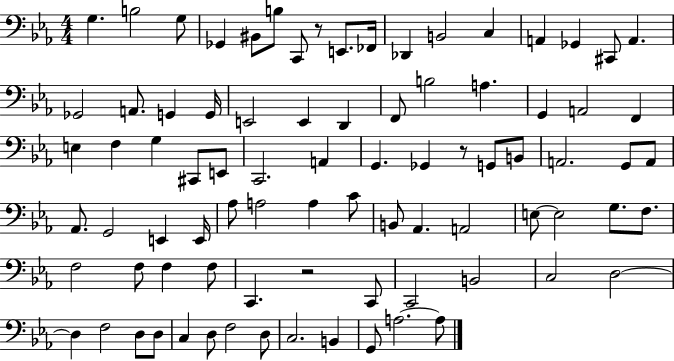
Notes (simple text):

G3/q. B3/h G3/e Gb2/q B#2/e B3/e C2/e R/e E2/e. Fb2/s Db2/q B2/h C3/q A2/q Gb2/q C#2/e A2/q. Gb2/h A2/e. G2/q G2/s E2/h E2/q D2/q F2/e B3/h A3/q. G2/q A2/h F2/q E3/q F3/q G3/q C#2/e E2/e C2/h. A2/q G2/q. Gb2/q R/e G2/e B2/e A2/h. G2/e A2/e Ab2/e. G2/h E2/q E2/s Ab3/e A3/h A3/q C4/e B2/e Ab2/q. A2/h E3/e E3/h G3/e. F3/e. F3/h F3/e F3/q F3/e C2/q. R/h C2/e C2/h B2/h C3/h D3/h D3/q F3/h D3/e D3/e C3/q D3/e F3/h D3/e C3/h. B2/q G2/e A3/h. A3/e